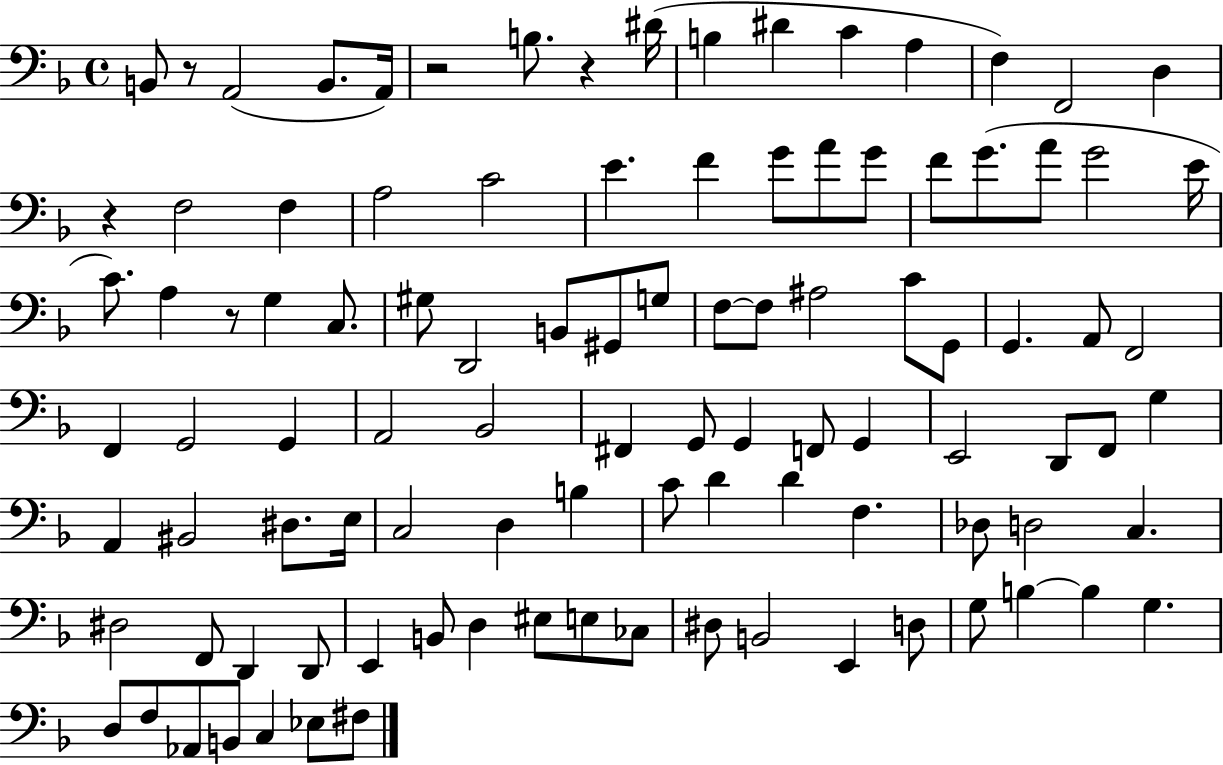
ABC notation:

X:1
T:
M:C
L:1/8
K:F clef=bass
=B,, z (A,,4 =B,,3/2 A,,/2) | z4 =B,3/2 z2 (^D/2 | =B,2 ^D2 C2 A,2 | F,2) F,,4 D,2 |
z2 F,4 F,2 | A,4 C4 | E3 F2 G A G | F (G3/2 A G4 E/2 |
C3/2) A,2 z G,2 C,3/2 | ^G, D,,4 =B,, ^G,, =G, | F,- F, ^A,4 C G,, | G,,3 A,, F,,4 |
F,,2 G,,4 G,,2 | A,,4 B,,4 | ^F,,2 G,, G,,2 =F,, G,,2 | E,,4 D,, F,, G,2 |
A,,2 ^B,,4 ^D,3/2 E,/2 | C,4 D,2 =B,2 | C D2 D2 F,3 | _D, =D,4 C,3 |
^D,4 F,, =D,,2 =D,, | E,,2 =B,, D,2 ^E, =E, _C, | ^D, =B,,4 E,,2 =D, | G, =B,2- =B,2 G,3 |
D, F, _A,, =B,, C,2 _E, ^F, |]